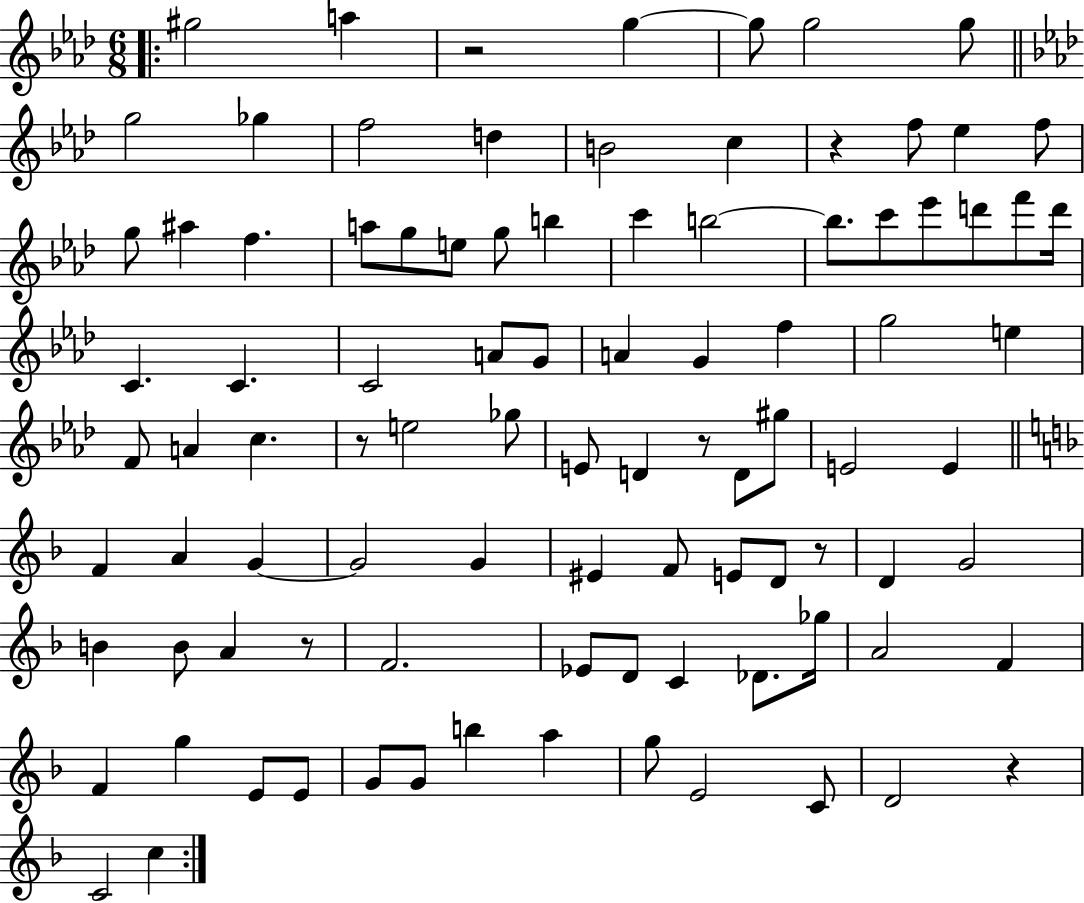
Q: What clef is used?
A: treble